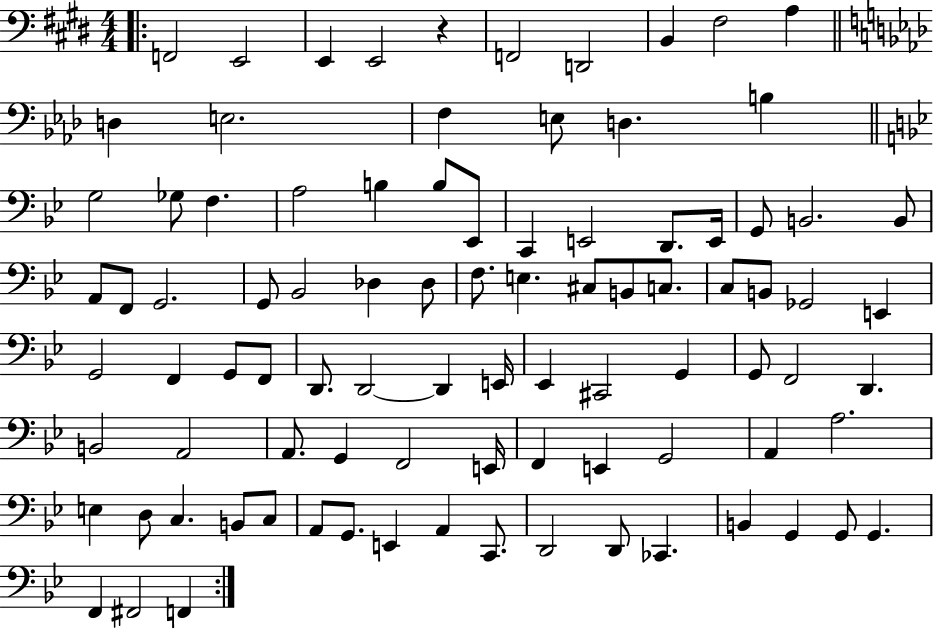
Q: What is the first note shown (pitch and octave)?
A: F2